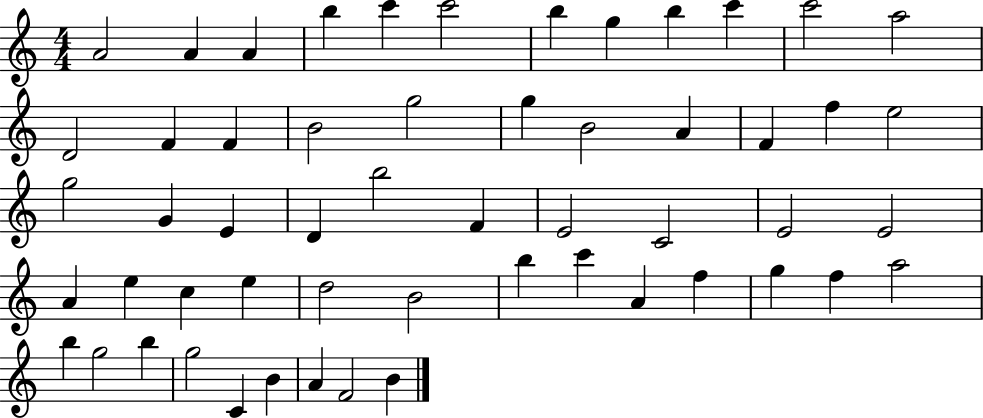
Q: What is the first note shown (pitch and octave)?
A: A4